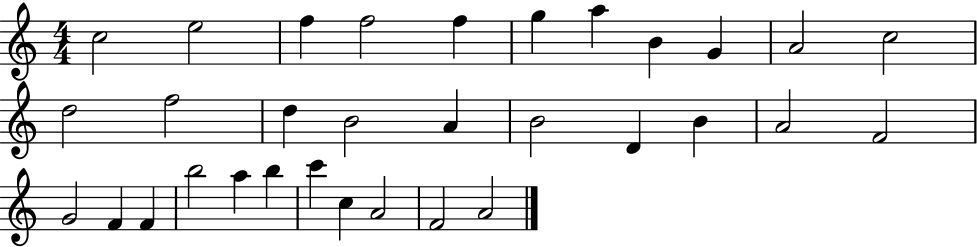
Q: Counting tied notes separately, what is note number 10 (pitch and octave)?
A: A4